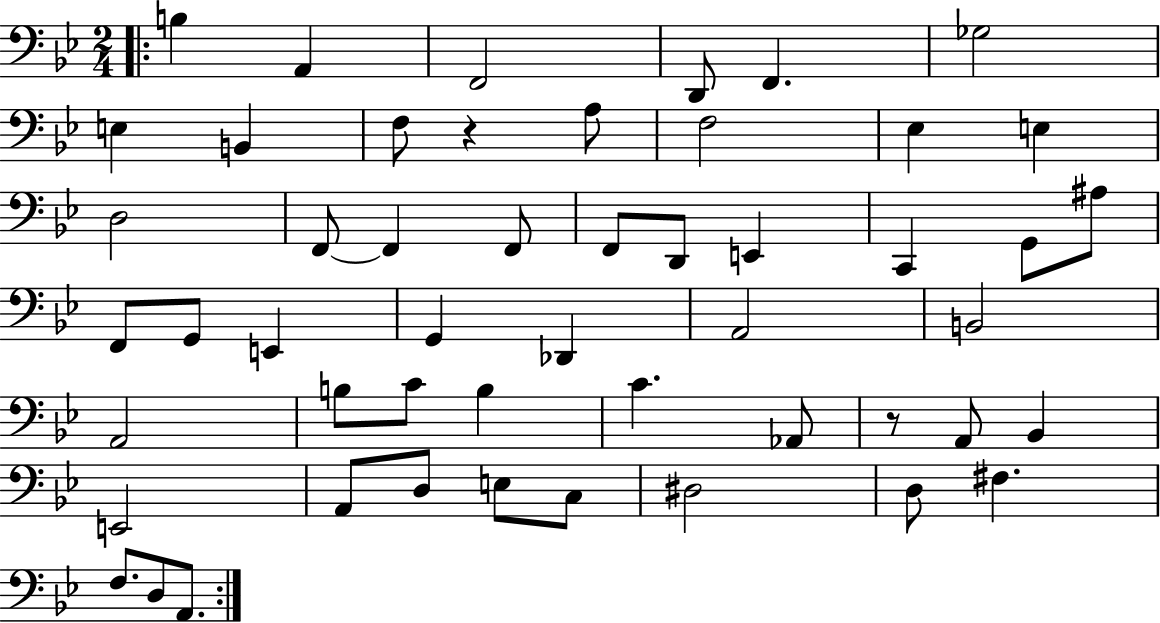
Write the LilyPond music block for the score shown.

{
  \clef bass
  \numericTimeSignature
  \time 2/4
  \key bes \major
  \repeat volta 2 { \bar ".|:" b4 a,4 | f,2 | d,8 f,4. | ges2 | \break e4 b,4 | f8 r4 a8 | f2 | ees4 e4 | \break d2 | f,8~ f,4 f,8 | f,8 d,8 e,4 | c,4 g,8 ais8 | \break f,8 g,8 e,4 | g,4 des,4 | a,2 | b,2 | \break a,2 | b8 c'8 b4 | c'4. aes,8 | r8 a,8 bes,4 | \break e,2 | a,8 d8 e8 c8 | dis2 | d8 fis4. | \break f8. d8 a,8. | }
}